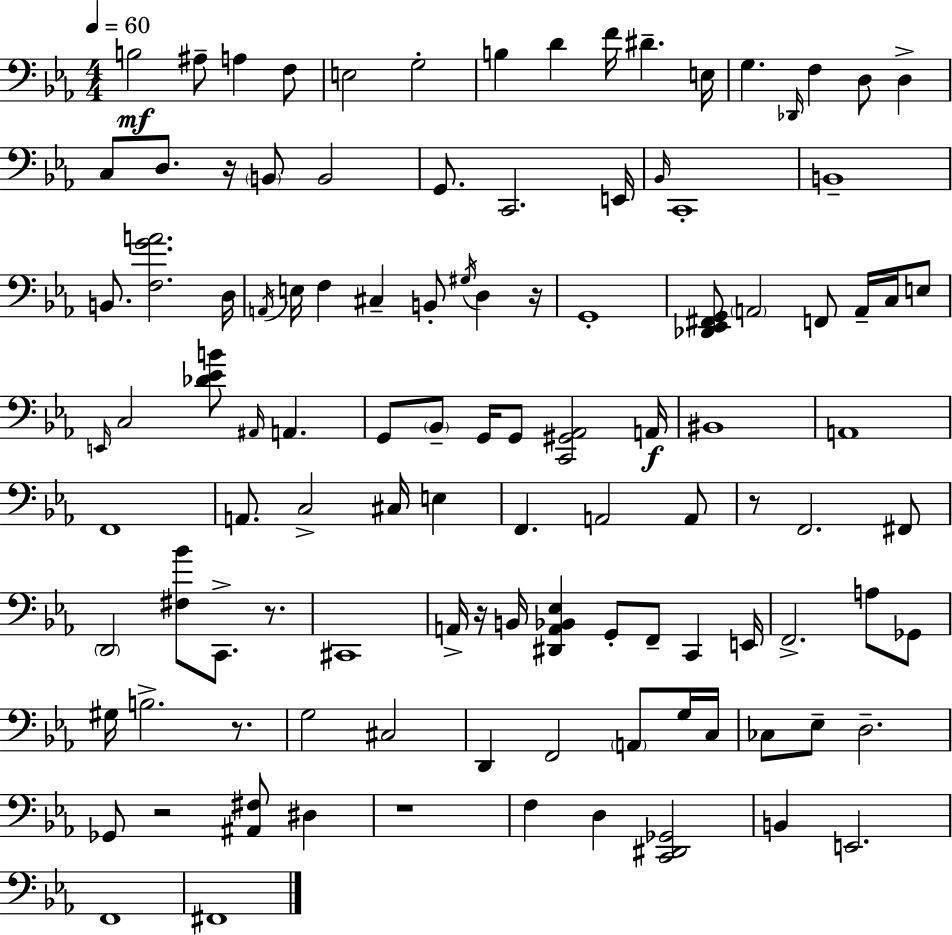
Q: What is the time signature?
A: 4/4